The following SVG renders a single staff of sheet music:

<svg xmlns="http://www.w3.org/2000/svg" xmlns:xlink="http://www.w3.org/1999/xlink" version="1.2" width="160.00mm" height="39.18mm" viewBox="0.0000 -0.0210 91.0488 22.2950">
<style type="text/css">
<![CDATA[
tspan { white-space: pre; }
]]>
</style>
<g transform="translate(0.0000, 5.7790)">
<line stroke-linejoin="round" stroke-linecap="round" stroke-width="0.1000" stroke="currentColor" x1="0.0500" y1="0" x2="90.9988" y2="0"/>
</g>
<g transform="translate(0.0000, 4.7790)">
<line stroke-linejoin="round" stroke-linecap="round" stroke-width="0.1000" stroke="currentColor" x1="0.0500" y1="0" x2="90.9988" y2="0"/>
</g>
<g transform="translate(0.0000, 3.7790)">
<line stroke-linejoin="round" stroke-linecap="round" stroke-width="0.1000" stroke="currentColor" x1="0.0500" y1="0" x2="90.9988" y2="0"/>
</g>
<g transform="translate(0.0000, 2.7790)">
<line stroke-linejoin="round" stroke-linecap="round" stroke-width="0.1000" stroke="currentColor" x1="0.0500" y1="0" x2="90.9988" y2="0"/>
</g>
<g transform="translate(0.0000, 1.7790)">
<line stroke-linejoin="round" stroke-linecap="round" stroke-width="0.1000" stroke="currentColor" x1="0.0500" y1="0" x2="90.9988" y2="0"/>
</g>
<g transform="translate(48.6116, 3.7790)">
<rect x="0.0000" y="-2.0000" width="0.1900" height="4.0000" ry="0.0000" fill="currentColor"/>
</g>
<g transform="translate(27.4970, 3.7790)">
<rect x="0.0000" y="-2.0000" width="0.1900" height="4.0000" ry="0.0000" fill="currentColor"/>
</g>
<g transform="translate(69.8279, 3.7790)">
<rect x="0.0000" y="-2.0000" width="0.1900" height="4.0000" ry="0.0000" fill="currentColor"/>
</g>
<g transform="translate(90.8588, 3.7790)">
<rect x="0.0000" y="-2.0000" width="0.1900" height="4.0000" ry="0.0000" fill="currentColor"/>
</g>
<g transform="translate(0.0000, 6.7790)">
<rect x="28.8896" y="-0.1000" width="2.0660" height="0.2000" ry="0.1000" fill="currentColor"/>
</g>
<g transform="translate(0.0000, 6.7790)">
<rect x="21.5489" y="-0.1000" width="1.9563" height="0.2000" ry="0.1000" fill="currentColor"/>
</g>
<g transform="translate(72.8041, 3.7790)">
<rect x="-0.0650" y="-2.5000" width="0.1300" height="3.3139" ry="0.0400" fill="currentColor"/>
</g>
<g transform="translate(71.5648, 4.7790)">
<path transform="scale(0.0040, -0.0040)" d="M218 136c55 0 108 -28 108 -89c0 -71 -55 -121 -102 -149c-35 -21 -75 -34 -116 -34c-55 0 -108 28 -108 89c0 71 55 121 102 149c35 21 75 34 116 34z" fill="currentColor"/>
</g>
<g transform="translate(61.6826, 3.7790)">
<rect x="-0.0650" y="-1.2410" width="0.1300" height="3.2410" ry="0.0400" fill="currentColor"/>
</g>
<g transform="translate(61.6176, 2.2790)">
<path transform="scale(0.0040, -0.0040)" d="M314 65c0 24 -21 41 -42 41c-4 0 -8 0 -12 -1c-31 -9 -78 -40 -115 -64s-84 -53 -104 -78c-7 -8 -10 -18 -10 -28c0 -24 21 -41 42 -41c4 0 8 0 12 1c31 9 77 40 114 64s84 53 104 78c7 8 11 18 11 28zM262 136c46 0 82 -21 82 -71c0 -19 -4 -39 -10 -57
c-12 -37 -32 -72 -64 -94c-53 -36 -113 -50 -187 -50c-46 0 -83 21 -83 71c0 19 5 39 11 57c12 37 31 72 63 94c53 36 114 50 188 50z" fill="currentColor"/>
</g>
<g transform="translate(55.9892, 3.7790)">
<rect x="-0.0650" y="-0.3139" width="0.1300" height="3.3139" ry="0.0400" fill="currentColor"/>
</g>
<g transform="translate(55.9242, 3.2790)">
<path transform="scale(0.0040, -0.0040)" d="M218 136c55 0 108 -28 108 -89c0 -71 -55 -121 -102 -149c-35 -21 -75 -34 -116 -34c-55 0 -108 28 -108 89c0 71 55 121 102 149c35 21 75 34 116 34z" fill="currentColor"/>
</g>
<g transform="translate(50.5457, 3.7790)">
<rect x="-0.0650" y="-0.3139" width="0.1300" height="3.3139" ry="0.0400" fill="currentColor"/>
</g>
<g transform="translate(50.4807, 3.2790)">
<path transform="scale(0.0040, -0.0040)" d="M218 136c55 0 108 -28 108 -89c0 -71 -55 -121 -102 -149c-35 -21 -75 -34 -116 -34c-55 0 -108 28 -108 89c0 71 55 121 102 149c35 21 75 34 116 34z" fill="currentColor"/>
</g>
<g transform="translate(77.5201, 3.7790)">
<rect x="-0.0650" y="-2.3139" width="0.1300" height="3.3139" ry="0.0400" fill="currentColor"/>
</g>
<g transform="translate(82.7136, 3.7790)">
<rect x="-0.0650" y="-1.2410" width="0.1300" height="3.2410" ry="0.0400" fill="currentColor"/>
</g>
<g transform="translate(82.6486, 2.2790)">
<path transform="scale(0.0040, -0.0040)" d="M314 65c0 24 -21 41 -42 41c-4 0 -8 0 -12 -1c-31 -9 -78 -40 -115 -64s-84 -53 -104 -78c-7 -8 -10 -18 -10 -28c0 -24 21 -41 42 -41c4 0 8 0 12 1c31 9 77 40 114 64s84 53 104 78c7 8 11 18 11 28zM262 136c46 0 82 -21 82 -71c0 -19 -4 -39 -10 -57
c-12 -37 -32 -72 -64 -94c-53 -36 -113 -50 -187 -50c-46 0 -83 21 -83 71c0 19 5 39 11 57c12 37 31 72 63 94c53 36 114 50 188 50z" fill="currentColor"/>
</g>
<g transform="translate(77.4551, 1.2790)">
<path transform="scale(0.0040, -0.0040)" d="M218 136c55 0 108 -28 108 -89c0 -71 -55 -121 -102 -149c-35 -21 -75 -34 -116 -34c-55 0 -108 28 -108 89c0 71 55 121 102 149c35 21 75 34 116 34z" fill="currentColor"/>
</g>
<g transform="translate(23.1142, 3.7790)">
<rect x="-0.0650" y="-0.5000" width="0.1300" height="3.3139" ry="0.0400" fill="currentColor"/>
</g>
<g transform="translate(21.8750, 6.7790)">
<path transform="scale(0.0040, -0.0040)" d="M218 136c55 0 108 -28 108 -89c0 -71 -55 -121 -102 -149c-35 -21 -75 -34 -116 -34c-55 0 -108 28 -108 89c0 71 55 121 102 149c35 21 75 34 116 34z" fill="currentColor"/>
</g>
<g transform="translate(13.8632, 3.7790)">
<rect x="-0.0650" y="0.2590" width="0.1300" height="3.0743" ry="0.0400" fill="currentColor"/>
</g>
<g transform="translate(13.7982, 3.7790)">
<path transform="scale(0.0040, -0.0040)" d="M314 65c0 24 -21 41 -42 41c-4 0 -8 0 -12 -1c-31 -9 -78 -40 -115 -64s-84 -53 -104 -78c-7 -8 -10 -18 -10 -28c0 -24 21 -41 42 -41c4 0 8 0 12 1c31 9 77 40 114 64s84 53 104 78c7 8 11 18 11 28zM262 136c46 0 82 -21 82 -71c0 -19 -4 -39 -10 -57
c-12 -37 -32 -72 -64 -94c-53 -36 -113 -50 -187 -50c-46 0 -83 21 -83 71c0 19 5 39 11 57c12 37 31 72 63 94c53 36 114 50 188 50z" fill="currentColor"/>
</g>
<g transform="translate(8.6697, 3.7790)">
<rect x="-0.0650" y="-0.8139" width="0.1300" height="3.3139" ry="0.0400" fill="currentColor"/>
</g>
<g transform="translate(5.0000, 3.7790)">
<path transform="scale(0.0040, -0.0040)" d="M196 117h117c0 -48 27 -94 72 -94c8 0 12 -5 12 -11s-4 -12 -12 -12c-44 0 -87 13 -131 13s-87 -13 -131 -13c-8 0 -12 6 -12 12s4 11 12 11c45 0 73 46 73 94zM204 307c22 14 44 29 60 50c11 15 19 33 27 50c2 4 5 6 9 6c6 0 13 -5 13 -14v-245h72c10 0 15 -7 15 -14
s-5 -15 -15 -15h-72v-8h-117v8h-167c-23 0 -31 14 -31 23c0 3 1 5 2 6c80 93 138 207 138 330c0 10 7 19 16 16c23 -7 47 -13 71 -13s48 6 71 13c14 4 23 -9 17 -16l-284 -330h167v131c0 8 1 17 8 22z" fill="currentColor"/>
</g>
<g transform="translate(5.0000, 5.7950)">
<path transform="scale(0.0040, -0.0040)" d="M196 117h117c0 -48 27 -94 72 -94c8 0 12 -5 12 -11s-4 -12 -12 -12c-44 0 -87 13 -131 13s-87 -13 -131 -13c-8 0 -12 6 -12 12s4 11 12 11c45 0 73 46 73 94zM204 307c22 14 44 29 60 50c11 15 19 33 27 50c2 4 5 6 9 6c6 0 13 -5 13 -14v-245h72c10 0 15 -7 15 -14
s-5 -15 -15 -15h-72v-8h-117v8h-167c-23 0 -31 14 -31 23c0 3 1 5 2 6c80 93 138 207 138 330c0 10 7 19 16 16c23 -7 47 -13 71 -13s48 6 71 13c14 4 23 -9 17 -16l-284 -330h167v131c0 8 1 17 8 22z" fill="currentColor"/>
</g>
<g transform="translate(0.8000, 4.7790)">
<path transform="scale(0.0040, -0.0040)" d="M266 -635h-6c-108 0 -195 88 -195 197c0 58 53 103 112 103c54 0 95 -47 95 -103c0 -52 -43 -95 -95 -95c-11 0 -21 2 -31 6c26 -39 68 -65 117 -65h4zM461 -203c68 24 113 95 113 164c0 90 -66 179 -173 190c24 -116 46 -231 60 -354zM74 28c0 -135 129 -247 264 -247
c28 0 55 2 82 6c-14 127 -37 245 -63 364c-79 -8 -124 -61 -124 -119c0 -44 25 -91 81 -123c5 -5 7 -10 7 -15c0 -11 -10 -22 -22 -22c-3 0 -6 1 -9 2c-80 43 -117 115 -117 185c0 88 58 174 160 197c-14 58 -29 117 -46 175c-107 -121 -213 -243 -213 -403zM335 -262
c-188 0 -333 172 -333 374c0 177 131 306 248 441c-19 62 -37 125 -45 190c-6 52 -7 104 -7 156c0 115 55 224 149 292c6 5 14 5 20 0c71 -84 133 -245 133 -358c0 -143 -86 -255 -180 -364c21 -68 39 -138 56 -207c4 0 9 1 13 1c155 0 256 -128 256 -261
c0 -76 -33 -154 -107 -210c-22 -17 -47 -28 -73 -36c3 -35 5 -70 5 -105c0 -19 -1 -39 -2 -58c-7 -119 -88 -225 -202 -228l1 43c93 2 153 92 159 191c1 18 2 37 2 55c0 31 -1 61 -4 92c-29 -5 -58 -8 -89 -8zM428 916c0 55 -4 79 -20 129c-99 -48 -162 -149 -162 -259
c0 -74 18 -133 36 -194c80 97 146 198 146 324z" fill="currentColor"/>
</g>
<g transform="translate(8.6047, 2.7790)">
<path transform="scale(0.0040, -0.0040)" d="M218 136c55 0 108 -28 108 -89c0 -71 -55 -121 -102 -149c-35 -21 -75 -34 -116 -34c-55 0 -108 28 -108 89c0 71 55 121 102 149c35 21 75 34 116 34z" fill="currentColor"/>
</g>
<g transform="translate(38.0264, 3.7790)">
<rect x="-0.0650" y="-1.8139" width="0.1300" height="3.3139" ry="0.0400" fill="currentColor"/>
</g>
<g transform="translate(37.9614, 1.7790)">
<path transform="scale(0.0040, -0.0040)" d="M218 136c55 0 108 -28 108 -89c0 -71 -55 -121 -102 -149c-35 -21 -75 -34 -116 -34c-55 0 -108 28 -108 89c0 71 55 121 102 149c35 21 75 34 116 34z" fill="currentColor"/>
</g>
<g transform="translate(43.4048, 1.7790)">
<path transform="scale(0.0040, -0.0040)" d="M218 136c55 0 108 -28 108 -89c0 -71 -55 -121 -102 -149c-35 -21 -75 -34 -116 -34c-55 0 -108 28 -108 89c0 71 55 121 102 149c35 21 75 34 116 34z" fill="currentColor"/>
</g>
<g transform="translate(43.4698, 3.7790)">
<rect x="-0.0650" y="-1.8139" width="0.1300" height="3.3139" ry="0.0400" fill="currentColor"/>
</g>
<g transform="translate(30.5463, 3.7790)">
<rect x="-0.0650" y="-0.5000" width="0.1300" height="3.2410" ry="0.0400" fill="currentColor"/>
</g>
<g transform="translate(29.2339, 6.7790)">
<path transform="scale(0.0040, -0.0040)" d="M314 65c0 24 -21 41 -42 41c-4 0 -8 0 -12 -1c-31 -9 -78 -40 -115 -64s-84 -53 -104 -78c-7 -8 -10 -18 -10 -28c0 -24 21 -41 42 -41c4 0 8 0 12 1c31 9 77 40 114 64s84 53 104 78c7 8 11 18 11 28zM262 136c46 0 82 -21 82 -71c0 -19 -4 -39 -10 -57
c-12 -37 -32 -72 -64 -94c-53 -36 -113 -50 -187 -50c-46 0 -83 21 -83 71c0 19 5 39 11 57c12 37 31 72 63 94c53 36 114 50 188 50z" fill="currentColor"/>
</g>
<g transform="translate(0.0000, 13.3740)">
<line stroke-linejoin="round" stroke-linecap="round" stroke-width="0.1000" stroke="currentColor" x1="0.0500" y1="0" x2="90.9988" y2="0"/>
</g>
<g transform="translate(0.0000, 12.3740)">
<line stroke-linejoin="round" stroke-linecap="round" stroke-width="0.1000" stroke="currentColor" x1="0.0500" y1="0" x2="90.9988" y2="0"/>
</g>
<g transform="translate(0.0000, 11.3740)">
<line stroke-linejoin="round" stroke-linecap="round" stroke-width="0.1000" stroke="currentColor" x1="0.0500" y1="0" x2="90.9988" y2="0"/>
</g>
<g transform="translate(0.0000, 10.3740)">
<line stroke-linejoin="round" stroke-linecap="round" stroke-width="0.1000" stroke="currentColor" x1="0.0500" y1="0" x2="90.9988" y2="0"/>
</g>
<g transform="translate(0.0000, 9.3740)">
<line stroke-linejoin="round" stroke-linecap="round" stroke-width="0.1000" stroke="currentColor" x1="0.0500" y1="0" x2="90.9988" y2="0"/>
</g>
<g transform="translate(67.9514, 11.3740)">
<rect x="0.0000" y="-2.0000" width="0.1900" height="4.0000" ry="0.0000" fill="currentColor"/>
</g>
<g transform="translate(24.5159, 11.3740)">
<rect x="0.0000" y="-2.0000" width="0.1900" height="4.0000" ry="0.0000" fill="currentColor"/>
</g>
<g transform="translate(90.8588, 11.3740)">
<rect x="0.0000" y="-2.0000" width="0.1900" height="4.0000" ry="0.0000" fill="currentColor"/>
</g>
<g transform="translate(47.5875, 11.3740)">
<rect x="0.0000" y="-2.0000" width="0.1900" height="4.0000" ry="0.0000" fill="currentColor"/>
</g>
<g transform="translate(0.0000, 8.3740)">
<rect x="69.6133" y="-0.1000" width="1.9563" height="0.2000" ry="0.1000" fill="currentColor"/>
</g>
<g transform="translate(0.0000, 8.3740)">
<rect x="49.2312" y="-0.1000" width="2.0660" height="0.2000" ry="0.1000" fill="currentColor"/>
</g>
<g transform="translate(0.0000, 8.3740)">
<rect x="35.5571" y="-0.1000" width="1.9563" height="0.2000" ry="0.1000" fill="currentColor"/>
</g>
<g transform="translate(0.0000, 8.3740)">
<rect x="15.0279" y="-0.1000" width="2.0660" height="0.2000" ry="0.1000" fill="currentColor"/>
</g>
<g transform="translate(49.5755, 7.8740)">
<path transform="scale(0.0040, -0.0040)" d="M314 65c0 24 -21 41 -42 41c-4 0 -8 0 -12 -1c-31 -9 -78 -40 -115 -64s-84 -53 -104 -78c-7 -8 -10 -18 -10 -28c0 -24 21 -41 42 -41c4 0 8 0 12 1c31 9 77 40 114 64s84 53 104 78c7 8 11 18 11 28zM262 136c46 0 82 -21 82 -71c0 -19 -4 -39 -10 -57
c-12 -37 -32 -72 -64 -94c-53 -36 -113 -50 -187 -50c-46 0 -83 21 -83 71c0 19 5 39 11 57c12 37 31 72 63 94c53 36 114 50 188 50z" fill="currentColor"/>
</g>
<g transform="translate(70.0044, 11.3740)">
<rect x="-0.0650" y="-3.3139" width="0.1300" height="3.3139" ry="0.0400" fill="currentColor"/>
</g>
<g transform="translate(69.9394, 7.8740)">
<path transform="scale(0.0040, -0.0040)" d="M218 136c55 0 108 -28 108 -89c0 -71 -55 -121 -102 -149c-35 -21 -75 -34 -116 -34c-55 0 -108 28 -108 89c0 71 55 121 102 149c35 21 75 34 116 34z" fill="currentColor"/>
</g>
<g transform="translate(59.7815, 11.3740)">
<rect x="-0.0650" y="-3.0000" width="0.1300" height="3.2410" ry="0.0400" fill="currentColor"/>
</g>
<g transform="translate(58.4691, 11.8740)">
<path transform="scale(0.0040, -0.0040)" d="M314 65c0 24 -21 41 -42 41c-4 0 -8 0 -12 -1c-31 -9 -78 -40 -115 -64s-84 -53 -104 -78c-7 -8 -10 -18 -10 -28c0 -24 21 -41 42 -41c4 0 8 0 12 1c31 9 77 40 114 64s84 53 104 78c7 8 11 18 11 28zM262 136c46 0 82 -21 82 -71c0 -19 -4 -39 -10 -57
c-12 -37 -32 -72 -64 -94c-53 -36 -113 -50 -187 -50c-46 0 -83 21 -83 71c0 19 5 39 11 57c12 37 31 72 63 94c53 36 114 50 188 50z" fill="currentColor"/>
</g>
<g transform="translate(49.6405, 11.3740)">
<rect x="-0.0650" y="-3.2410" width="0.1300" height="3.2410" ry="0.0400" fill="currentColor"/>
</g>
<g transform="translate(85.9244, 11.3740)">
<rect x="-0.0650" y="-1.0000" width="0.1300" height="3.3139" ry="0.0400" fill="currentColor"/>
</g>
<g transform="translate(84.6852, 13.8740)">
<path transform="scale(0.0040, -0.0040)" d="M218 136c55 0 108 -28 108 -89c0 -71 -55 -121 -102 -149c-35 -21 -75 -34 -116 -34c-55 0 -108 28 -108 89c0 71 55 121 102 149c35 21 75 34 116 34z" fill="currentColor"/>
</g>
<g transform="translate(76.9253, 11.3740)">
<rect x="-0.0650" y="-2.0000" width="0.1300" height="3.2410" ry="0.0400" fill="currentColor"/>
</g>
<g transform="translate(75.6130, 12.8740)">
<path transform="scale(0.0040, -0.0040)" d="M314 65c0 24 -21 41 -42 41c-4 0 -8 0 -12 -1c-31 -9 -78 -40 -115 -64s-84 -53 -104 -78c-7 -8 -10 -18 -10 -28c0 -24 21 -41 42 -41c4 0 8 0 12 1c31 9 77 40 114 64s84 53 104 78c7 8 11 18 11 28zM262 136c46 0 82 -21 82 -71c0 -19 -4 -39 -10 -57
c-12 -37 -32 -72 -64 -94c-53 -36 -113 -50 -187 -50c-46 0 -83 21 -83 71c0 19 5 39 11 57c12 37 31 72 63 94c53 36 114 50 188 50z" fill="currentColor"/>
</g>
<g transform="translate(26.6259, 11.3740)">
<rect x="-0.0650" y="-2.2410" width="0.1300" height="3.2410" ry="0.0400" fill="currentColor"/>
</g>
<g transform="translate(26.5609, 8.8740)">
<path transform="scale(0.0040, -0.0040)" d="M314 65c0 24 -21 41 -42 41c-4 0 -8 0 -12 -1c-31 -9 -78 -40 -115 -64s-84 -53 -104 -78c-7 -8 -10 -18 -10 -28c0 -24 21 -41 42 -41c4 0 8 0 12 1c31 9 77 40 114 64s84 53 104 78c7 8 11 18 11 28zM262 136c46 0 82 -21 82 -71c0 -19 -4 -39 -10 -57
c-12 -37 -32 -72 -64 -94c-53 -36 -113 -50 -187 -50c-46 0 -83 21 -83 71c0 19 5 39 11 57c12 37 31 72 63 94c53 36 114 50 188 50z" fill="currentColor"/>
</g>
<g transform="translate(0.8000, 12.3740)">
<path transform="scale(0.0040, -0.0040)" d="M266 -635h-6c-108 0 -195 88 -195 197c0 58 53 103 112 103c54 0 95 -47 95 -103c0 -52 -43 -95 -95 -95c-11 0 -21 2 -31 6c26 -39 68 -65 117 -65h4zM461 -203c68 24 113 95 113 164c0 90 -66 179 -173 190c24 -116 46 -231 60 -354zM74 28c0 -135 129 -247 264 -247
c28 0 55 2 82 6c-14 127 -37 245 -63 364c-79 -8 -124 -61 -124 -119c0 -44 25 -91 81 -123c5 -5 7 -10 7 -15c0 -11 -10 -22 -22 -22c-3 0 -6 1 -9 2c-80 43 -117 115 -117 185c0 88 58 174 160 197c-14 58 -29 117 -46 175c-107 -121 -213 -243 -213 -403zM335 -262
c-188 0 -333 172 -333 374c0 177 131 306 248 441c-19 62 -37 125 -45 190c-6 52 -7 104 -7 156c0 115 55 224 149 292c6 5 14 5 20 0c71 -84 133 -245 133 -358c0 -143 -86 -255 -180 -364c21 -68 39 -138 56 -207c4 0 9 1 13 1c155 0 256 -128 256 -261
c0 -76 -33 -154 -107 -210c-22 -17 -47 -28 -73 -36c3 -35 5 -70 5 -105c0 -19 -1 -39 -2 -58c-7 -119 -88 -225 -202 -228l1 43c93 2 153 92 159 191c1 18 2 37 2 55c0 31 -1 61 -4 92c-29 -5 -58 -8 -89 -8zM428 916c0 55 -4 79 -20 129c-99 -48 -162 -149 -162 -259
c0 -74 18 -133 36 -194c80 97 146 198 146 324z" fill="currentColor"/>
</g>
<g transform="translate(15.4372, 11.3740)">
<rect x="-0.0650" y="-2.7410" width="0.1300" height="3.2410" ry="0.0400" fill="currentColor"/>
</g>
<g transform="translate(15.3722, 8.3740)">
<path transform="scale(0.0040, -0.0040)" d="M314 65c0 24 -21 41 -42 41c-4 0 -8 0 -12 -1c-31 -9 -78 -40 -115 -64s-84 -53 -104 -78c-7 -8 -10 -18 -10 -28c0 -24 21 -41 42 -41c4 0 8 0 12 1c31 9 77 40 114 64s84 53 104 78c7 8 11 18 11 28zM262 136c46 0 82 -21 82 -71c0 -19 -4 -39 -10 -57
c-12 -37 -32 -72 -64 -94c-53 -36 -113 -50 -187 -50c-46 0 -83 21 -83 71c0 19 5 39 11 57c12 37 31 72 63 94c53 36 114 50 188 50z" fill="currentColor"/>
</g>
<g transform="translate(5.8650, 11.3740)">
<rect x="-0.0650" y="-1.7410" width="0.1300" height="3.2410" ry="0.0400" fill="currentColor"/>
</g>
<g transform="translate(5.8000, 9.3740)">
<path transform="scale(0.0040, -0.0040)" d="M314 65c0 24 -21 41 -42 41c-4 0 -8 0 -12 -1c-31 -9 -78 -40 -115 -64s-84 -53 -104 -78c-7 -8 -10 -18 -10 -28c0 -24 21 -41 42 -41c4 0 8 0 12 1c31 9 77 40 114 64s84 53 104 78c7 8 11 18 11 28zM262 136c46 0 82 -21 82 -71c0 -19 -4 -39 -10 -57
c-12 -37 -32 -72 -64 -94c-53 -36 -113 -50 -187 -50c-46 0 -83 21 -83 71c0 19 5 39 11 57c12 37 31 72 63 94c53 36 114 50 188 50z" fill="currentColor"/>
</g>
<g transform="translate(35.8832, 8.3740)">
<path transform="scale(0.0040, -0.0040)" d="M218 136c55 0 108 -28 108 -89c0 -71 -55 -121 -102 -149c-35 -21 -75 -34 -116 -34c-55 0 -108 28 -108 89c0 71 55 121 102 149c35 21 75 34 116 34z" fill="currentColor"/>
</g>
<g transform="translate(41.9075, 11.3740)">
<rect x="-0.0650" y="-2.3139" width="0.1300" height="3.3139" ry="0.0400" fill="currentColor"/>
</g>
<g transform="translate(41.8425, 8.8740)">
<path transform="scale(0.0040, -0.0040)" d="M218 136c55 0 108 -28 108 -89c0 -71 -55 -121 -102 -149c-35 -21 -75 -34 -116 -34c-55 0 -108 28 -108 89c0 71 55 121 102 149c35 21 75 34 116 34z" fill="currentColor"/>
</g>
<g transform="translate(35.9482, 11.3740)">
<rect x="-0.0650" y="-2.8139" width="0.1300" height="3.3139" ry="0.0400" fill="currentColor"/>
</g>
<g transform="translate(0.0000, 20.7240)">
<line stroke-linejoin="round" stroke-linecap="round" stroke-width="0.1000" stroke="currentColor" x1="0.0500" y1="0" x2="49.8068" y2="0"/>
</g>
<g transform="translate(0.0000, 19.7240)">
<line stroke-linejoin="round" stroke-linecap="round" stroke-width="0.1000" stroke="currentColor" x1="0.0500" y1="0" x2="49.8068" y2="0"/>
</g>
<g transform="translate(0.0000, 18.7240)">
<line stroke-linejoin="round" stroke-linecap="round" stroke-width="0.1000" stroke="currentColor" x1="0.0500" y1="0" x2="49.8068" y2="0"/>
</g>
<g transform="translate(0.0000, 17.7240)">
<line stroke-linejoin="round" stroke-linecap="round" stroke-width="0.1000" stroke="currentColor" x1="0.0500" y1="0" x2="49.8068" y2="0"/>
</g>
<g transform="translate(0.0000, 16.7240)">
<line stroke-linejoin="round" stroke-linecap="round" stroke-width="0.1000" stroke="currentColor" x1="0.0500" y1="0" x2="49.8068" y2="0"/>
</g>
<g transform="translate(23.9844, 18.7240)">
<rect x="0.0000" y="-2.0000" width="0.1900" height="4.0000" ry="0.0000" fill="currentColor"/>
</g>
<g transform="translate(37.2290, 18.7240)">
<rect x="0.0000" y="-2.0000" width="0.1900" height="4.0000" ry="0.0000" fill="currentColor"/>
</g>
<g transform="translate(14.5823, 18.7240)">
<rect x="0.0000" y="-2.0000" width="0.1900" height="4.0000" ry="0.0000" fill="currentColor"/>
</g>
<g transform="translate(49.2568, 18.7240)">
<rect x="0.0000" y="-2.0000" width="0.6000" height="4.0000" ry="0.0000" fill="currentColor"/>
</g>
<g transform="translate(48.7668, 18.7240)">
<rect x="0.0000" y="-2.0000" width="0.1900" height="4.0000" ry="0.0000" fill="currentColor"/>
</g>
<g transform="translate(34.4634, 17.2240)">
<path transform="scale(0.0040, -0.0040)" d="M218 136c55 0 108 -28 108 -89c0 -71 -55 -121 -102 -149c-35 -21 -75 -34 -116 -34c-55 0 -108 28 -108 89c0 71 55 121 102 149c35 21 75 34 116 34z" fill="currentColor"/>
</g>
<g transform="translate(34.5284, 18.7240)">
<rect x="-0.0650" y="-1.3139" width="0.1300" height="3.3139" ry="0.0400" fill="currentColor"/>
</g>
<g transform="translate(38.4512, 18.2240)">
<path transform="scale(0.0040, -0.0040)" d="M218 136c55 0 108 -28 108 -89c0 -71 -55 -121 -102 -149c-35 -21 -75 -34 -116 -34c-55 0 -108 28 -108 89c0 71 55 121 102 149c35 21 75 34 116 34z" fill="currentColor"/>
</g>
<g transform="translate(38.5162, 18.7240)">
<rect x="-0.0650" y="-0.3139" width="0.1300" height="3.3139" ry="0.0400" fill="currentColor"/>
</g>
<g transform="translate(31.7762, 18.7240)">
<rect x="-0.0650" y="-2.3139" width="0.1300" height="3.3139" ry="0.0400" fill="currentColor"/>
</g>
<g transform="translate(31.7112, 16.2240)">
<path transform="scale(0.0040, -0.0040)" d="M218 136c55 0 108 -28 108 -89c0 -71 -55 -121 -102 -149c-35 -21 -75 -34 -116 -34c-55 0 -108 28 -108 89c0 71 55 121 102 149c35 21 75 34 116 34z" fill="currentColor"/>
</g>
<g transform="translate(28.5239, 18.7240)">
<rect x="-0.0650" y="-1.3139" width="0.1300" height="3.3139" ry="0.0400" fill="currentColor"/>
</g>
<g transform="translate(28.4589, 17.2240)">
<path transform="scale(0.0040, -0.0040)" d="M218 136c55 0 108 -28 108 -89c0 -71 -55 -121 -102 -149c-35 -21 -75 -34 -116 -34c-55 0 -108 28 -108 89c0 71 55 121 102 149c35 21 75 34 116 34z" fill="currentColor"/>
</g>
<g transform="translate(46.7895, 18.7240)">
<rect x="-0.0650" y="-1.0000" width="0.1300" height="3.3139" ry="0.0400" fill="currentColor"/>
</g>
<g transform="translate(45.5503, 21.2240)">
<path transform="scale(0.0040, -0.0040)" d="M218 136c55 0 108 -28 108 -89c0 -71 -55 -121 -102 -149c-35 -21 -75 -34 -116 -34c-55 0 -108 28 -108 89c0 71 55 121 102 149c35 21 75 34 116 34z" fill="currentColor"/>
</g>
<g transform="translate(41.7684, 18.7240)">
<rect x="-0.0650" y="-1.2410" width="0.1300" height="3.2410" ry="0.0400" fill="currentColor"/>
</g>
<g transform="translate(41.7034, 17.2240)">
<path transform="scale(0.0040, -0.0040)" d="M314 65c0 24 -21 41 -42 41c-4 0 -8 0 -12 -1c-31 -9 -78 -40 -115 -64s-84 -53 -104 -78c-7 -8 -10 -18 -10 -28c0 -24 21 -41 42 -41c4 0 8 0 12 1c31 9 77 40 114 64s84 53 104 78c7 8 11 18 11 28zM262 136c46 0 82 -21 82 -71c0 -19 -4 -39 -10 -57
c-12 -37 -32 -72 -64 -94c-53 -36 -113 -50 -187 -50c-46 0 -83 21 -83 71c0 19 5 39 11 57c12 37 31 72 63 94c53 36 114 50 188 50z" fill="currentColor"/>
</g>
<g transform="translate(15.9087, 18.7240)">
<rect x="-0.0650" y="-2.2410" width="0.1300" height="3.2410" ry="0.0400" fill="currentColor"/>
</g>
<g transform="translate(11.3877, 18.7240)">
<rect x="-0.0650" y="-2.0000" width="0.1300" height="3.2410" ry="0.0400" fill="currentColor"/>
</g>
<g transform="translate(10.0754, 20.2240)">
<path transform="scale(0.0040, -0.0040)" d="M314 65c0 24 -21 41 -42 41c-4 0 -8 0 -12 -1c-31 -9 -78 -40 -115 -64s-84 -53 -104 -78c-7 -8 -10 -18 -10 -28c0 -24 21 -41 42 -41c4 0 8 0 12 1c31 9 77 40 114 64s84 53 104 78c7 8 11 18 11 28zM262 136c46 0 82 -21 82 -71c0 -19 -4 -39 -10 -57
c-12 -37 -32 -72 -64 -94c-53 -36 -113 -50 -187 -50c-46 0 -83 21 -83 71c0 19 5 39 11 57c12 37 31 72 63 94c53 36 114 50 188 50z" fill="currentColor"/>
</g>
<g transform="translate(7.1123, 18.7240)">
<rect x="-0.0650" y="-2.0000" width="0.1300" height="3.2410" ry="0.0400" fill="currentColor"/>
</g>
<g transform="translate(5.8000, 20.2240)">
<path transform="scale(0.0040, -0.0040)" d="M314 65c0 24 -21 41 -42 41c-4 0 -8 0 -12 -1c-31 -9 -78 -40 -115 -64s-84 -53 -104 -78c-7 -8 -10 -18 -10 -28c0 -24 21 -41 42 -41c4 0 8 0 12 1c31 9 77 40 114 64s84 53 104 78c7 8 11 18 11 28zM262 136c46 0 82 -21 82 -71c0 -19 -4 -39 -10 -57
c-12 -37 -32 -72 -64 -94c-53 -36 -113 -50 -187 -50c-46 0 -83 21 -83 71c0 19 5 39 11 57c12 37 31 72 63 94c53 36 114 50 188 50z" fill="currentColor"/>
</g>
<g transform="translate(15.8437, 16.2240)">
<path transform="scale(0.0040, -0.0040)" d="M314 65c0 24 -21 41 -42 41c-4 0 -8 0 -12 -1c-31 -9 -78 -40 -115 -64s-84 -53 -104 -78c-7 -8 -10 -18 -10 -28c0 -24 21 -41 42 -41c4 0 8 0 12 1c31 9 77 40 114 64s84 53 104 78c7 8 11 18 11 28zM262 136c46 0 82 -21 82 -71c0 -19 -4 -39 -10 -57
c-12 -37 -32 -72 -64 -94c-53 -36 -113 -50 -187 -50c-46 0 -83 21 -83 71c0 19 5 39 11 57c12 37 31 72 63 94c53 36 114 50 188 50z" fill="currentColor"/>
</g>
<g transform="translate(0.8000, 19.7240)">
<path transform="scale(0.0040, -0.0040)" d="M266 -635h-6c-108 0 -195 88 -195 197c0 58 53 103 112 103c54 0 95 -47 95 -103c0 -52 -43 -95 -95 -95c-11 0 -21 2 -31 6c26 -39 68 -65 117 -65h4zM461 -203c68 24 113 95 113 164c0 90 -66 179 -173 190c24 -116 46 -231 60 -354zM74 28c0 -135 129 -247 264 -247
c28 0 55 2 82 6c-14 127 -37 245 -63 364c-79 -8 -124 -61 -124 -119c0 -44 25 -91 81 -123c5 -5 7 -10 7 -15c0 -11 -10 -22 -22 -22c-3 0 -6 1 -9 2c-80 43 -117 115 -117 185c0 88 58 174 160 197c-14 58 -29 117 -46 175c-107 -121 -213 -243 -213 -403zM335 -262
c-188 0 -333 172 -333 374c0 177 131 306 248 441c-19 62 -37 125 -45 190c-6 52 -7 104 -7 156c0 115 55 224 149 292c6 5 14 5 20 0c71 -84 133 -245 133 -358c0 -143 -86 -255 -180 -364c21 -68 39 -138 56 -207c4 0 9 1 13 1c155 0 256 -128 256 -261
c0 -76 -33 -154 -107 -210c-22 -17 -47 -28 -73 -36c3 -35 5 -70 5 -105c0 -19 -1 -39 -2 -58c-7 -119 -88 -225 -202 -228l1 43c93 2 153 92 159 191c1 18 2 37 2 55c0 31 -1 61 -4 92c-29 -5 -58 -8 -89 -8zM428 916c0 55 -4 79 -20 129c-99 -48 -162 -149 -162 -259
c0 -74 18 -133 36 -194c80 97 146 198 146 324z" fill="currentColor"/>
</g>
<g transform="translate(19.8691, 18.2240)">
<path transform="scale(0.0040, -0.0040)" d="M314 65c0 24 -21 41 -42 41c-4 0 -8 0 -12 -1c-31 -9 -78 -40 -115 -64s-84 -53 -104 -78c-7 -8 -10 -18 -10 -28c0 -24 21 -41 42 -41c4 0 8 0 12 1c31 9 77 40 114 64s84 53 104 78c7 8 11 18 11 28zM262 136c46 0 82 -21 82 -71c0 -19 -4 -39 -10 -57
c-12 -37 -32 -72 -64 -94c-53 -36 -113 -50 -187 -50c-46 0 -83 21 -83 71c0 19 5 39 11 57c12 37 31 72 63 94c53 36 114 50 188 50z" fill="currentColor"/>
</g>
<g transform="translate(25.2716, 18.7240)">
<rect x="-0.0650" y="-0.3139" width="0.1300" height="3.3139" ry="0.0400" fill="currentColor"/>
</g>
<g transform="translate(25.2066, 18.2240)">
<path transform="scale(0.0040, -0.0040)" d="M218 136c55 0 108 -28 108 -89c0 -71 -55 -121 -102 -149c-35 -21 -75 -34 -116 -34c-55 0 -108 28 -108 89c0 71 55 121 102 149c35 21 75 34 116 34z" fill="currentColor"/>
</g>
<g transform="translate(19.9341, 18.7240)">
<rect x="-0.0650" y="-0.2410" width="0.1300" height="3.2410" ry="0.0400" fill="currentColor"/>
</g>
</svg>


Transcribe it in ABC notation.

X:1
T:
M:4/4
L:1/8
K:C
d2 B4 C2 | C4 f2 f2 | c2 c2 e4 | G2 g2 e4 |
f4 a4 | g4 a2 g2 | b4 A4 | b2 F4 D2 |
F4 F4 | g4 c4 | c2 e2 g2 e2 | c2 e4 D2 |]